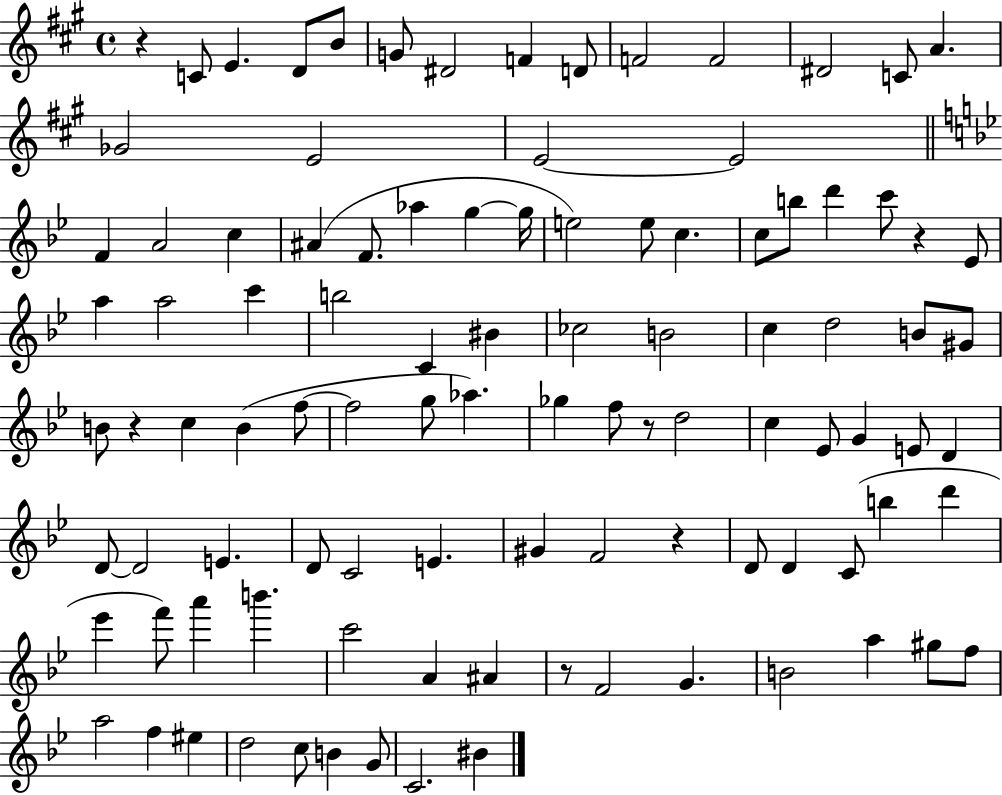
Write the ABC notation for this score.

X:1
T:
M:C
L:1/8
K:A
z2 =C E3 D B | =G ^D4 =F2 =D | =F4 =F4 | ^D4 =C A3 |
_G4 E4 | E4- E4 ||
K:Bb
F2 A4 c2 | (^A2 F3/2 _a2 g2- g/2 | =e4) =e c3 | c =b d'2 c' z2 E |
a2 a4 c'2 | =b4 C2 ^B2 | _c4 =B4 | c2 d4 =B ^G |
=B z2 c2 (=B2 f- | f4 g _a3) | _g2 f z d4 | c2 E G2 =E D2 |
D- D4 =E3 | D C4 =E3 | ^G2 F4 z2 | D D2 (C =b2 d'2 |
e'2 f') a'2 =b'3 | c'4 A2 ^A2 | z F4 G3 | =B4 a2 ^g f |
a4 f2 ^e2 | d4 c =B2 G | C6 ^B2 |]